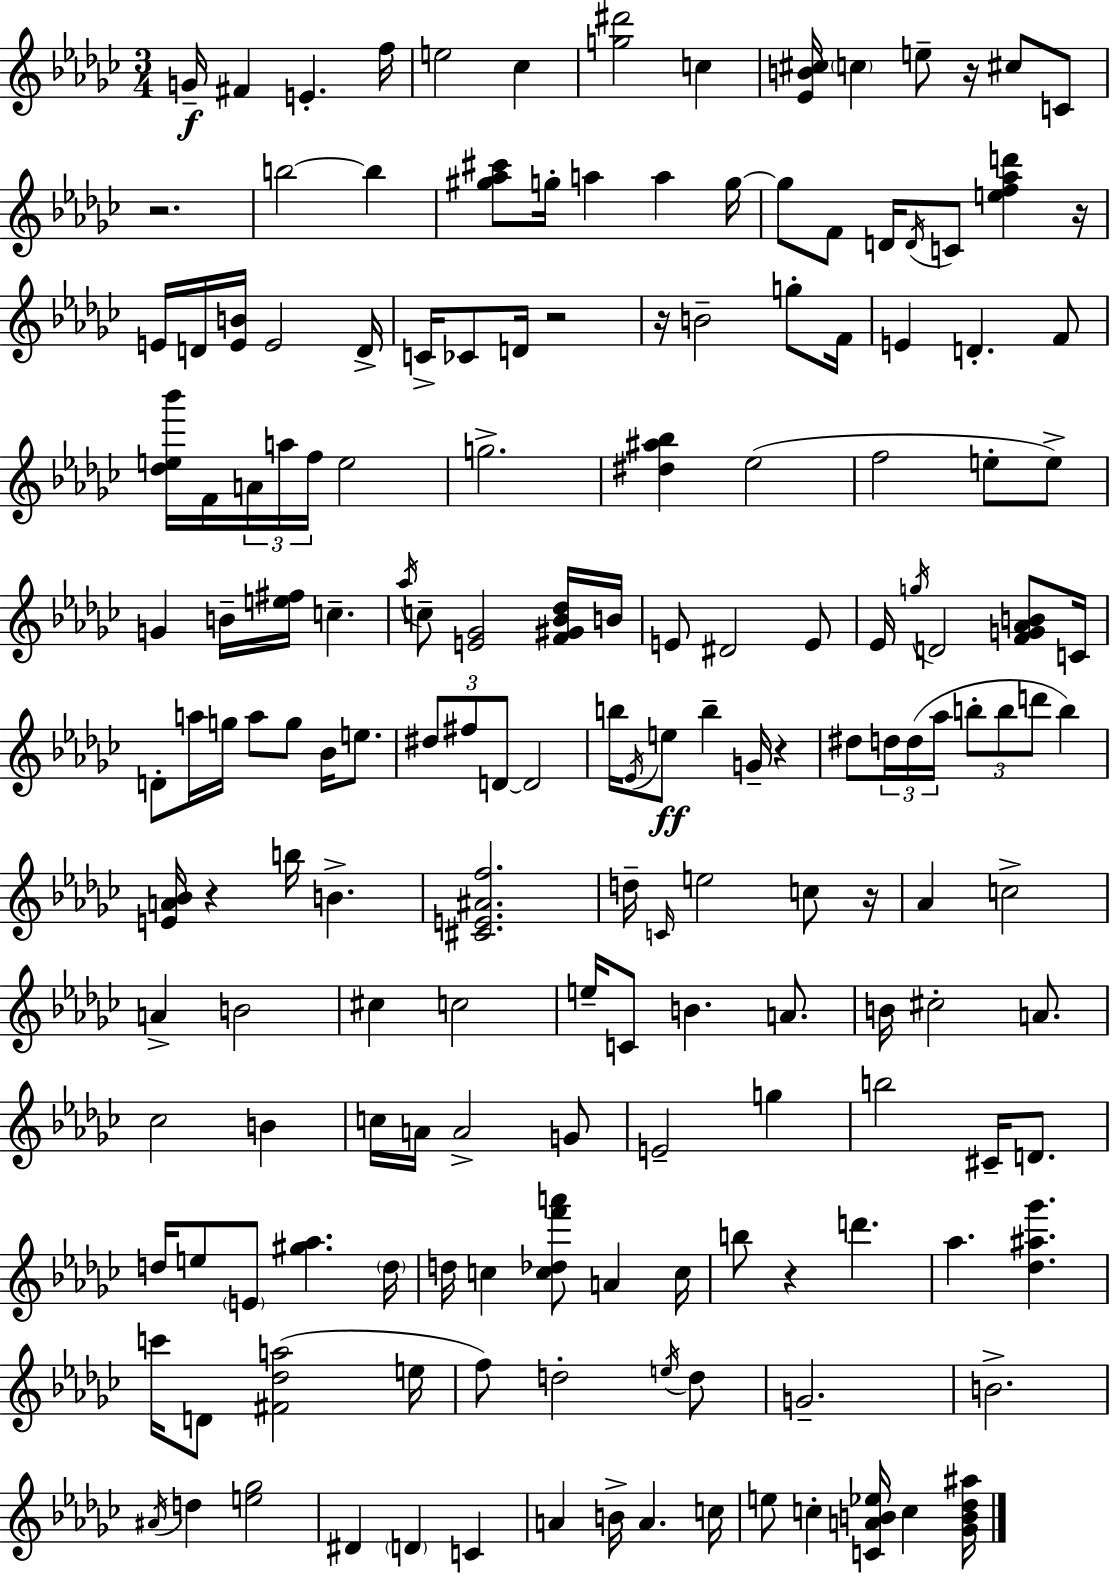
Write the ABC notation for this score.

X:1
T:
M:3/4
L:1/8
K:Ebm
!f!!tenuto!=G/2 ^F2 .=E3 =f/2 | =e4 c2 | [=g^d']4 =c2 | [E=B^c]/2 =c2 !tenuto!=e z/2 ^c =C |
z6 | =b4- =b2 | [^ga^c'] .=g/2 =a2 =a2 =g/2- | =g F =D/2 {/=D/2} =C [=efa=d']2 z/2 |
=E/2 =D/2 [=E=B]/2 =E4 !accent!=D/2 | !accent!=C/2 _C =D/2 z4 | z/2 !tenuto!=B4 .=g F/2 | =E2 .=D3 F |
[d=eb']/2 F/2 (3=A/2 =a/2 f/2 =e4 | !accent!=g6 | [^d^ab]2 (e4 | f4 .=e !accent!=e) |
=G2 !tenuto!=B/2 [=e^f]/2 !tenuto!=c3 | {/a/2} !tenuto!=c [=EG]4 [F^GBd]/2 =B/2 | =E ^D4 =E | E/2 {/=g/2} =D4 [F=GA=B] =C/2 |
.=D =a/2 =g/2 =a =g B/2 =e3/2 | (3^d ^f =D- =D4 | =b/2 {/E/2} !ff!=e !tenuto!=b2 !tenuto!=G/2 z2 | ^d (3=d/2 (=d/2 a/2 (3.=b =b =d' =b2) |
[=E=AB]/2 z2 =b/2 !accent!=B3 | [^C=E^Af]6 | !tenuto!=d/2 {=C/2} =e4 =c z/2 | A2 !accent!=c4 |
!accent!=A2 =B4 | ^c2 =c4 | !tenuto!=e/2 =C =B3 =A3/2 | =B/2 .^c4 =A3/2 |
c4 =B2 | =c/2 =A/2 !accent!=A4 =G | !tenuto!=E4 =g2 | =b4 !tenuto!^C/2 =D3/2 |
=d/2 =e =E [^ga]3 =d/2 | =d/2 =c2 [=c_df'=a'] =A2 =c/2 | =b z2 =d'3 | a3 [d^ag']3 |
=c'/2 =D ([^F_d=a]4 =e/2 | f) .=d4 {/=e/2} =d | !tenuto!=G6 | !accent!=B6 |
{/^A/2} =d2 [=eg]4 | ^D2 =D2 =C2 | =A2 !accent!=B/2 =A3 =c/2 | =e .=c2 [=C=A=B_e]/2 =c2 [G=Bd^a]/2 |]